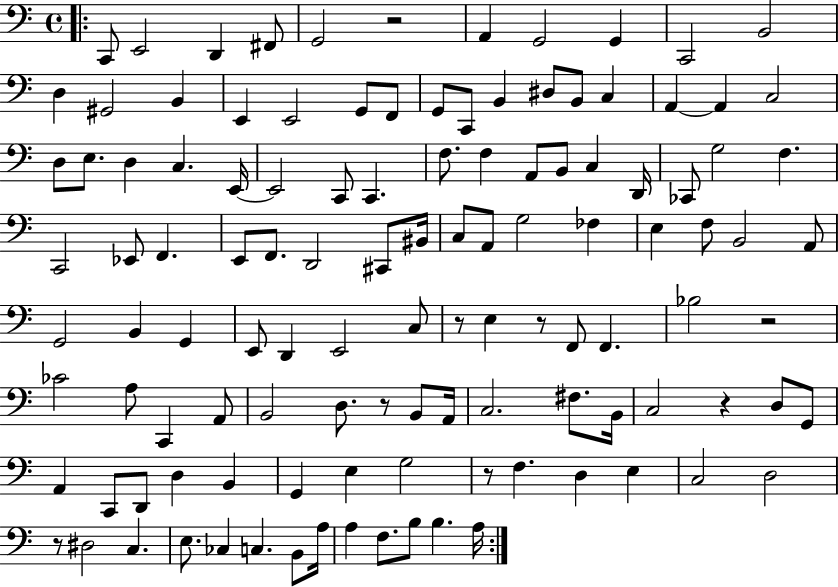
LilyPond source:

{
  \clef bass
  \time 4/4
  \defaultTimeSignature
  \key c \major
  \repeat volta 2 { \bar ".|:" c,8 e,2 d,4 fis,8 | g,2 r2 | a,4 g,2 g,4 | c,2 b,2 | \break d4 gis,2 b,4 | e,4 e,2 g,8 f,8 | g,8 c,8 b,4 dis8 b,8 c4 | a,4~ a,4 c2 | \break d8 e8. d4 c4. e,16~ | e,2 c,8 c,4. | f8. f4 a,8 b,8 c4 d,16 | ces,8 g2 f4. | \break c,2 ees,8 f,4. | e,8 f,8. d,2 cis,8 bis,16 | c8 a,8 g2 fes4 | e4 f8 b,2 a,8 | \break g,2 b,4 g,4 | e,8 d,4 e,2 c8 | r8 e4 r8 f,8 f,4. | bes2 r2 | \break ces'2 a8 c,4 a,8 | b,2 d8. r8 b,8 a,16 | c2. fis8. b,16 | c2 r4 d8 g,8 | \break a,4 c,8 d,8 d4 b,4 | g,4 e4 g2 | r8 f4. d4 e4 | c2 d2 | \break r8 dis2 c4. | e8. ces4 c4. b,8 a16 | a4 f8. b8 b4. a16 | }
}